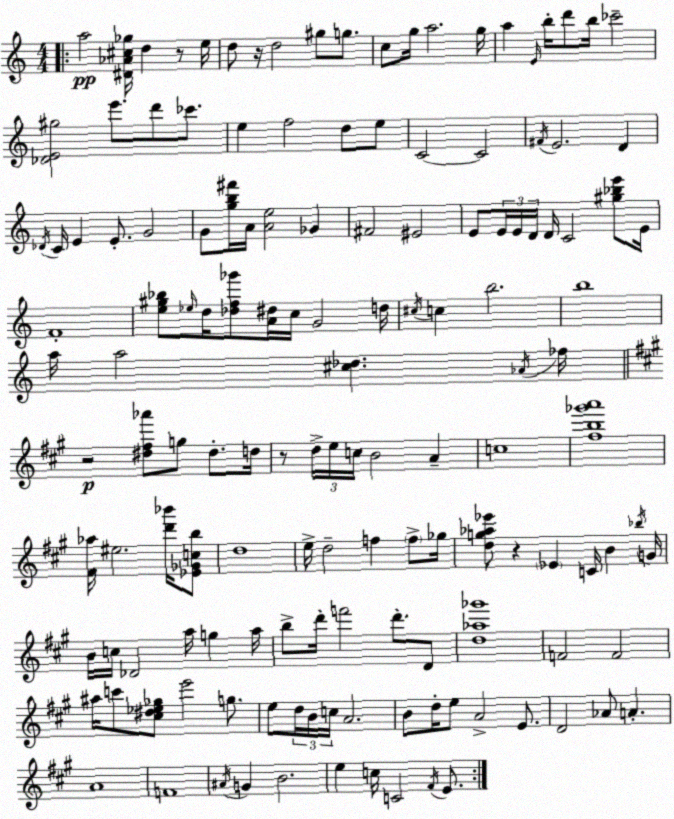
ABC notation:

X:1
T:
M:4/4
L:1/8
K:C
|: !pp!a4 [^D_A^c_g]/2 =d2 z e/2 | d z/2 d4 ^g =g3/2 | c g/2 a6 g/2 | a2 {E/2} .b/2 d' b/2 !tenuto!_c'4 |
[_DE^g]4 e'3/2 =d' _c'3/2 | e2 f4 d e | C4- C4 | {/^F/2} E6 D2 |
{/_D/2} C/2 E2 .E3/2 G4 | G [gb^f']/2 A/2 [Ae]4 _G2 | ^F4 ^E4 | E (3E/2 E/2 D/2 D/2 C4 [^g_be'] E/2 |
.F8 | [e^g_b] {_e/2} d/2 [_df_g'] [A^d]/2 c/2 =G4 =d/2 | {/^c/2} =c2 b6 | b8 |
a/2 a4 [^c_d]3 {/_A/2} _f/2 ||
K:A
!p!z4 [^df_a'] =g .^d3/2 =d/2 | z (3!accent!d/2 e/2 =c/2 B4 !tenuto!A2 | =c8 | [fb_g'a']8 |
[F_a]/2 ^e6 [d'_b']/2 [_E_G=c=b] | d8 | !accent!e/2 !tenuto!d4 =f2 !accent!=f _g/2 | [d=g_a_e'] z2 _E2 =C/2 B2 {/_b/2} =G/2 |
B/2 =c/2 _D4 a/2 =g2 a/2 | !accent!b .d'/2 =f'4 .d'3/2 D | [d_a_g']8 | =F4 =F4 |
^a/2 =c' [^c^d_e_g] =e'4 =g3/2 | e (3d/2 B/2 =c/2 A6 | B .d/2 e !accent!A4 E3/2 | D4 _A .=A3 |
A8 | =F8 | {/^A/2} =G2 B6 | e2 =c/2 =C4 {/F/2} E3/2 :|